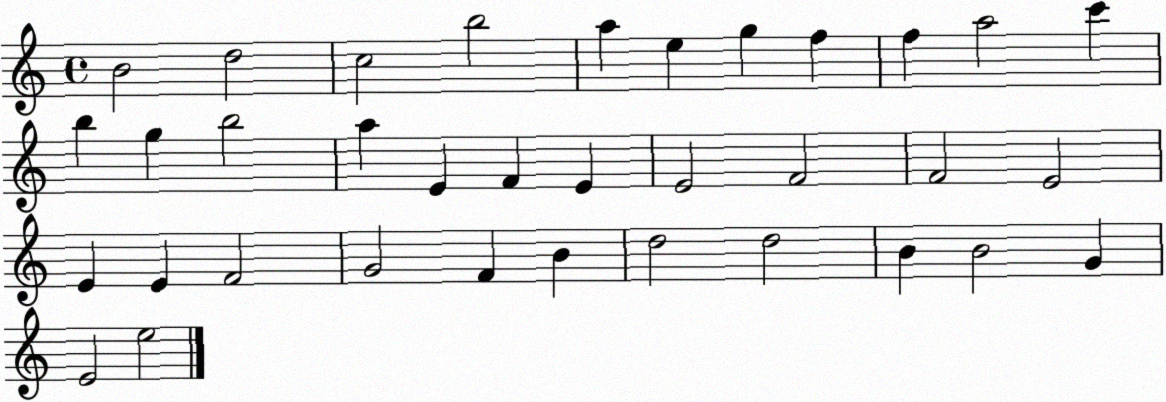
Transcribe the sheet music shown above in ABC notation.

X:1
T:
M:C
L:1/8
K:C
B4 d4 | c4 b4 | a2 e2 g2 f2 | f2 a4 c'2 |
b2 g2 b4 | a2 E2 F2 E2 | E4 F4 | F4 E4 |
E2 E2 F4 | G4 F2 B2 | d4 d4 | B2 B4 G2 |
E4 e4 |]